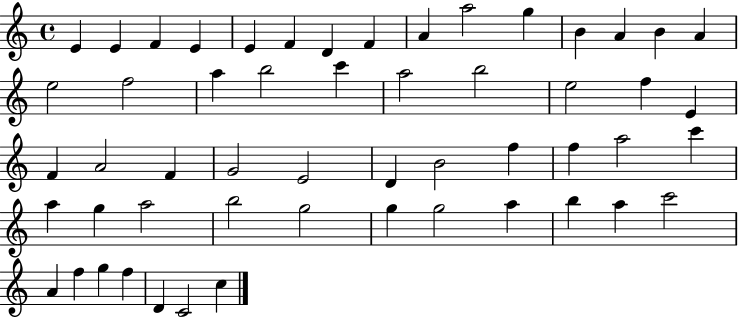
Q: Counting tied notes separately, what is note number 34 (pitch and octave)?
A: F5